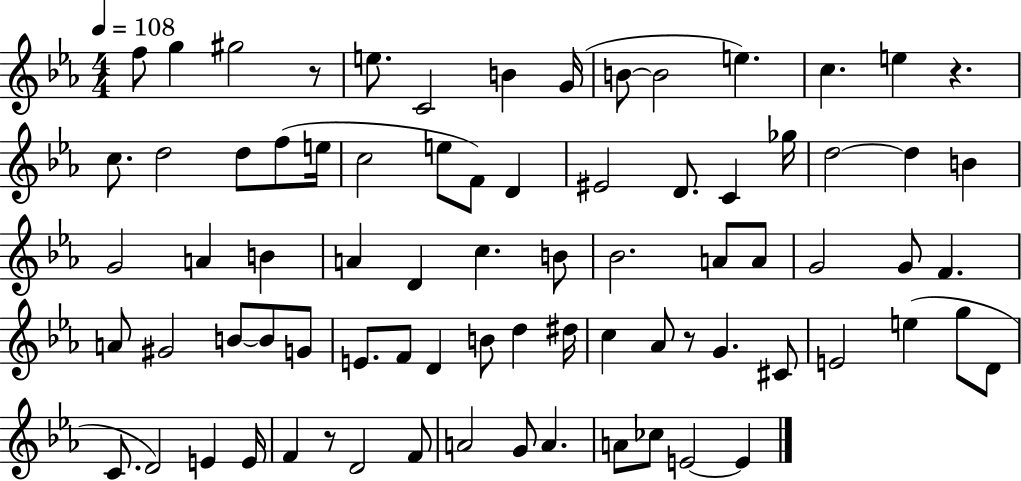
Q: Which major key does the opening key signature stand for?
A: Eb major